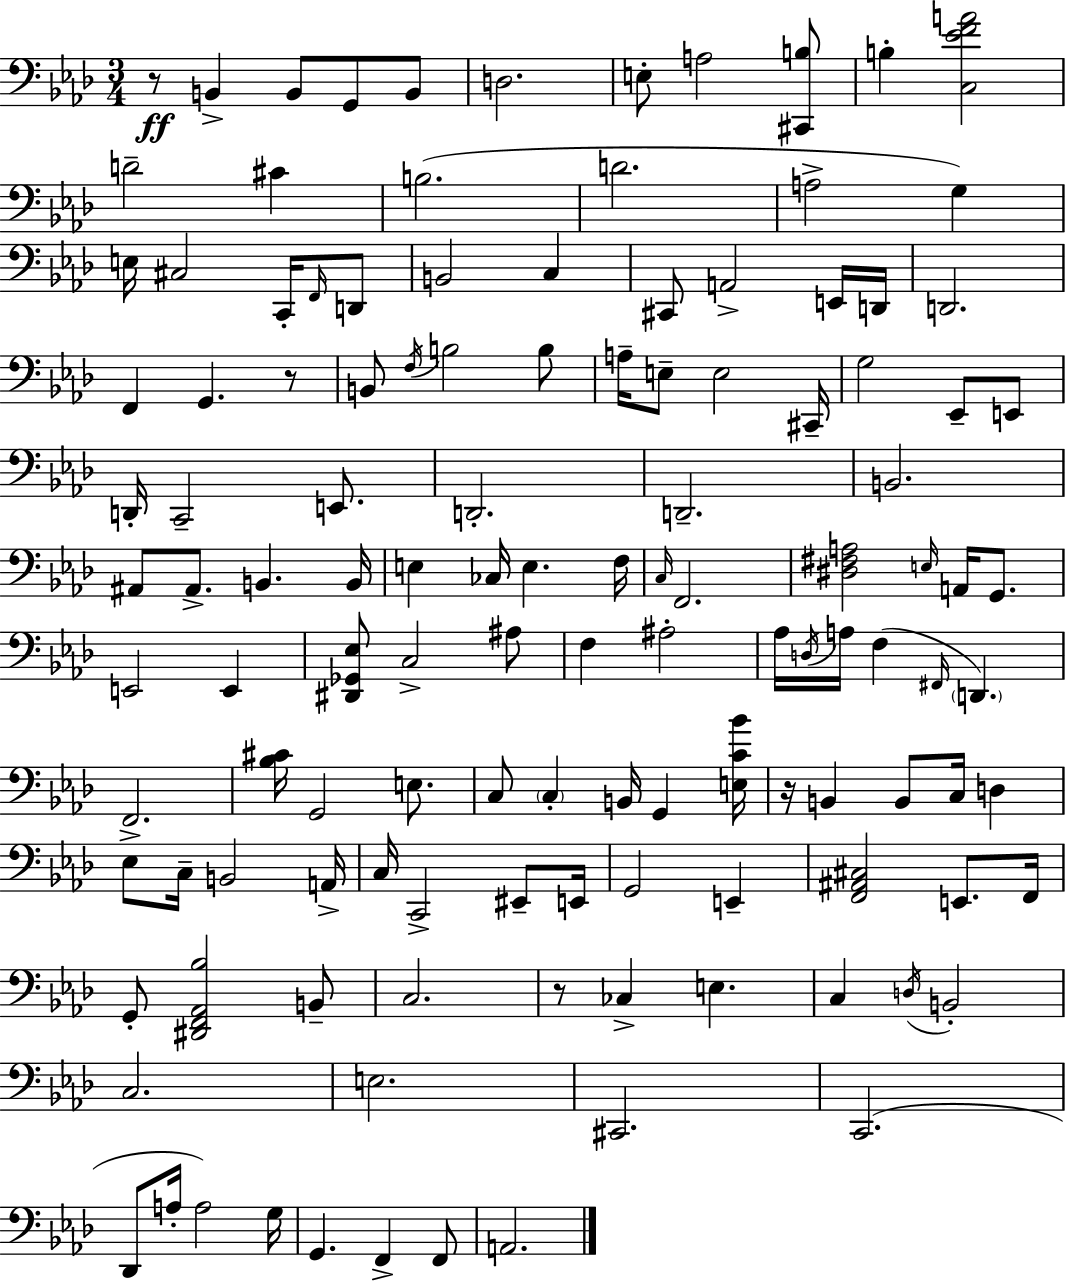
{
  \clef bass
  \numericTimeSignature
  \time 3/4
  \key f \minor
  r8\ff b,4-> b,8 g,8 b,8 | d2. | e8-. a2 <cis, b>8 | b4-. <c ees' f' a'>2 | \break d'2-- cis'4 | b2.( | d'2. | a2-> g4) | \break e16 cis2 c,16-. \grace { f,16 } d,8 | b,2 c4 | cis,8 a,2-> e,16 d,16 | d,2. | \break f,4 g,4. r8 | b,8 \acciaccatura { f16 } b2 b8 | a16-- e8-- e2 cis,16-- | g2 ees,8-- e,8 | \break d,16-. c,2-- e,8. | d,2.-. | d,2.-- | b,2. | \break ais,8 ais,8.-> b,4. b,16 | e4 ces16 e4. f16 | \grace { c16 } f,2. | <dis fis a>2 \grace { e16 } a,16 g,8. | \break e,2 e,4 | <dis, ges, ees>8 c2-> ais8 | f4 ais2-. | aes16 \acciaccatura { d16 } a16 f4( \grace { fis,16 } \parenthesize d,4.) | \break f,2. | <bes cis'>16 g,2 e8. | c8 \parenthesize c4-. b,16 g,4 <e c' bes'>16 | r16 b,4 b,8 c16 d4 | \break ees8-> c16-- b,2 a,16-> | c16 c,2-> eis,8-- e,16 | g,2 e,4-- | <f, ais, cis>2 e,8. f,16 | \break g,8-. <dis, f, aes, bes>2 b,8-- | c2. | r8 ces4-> e4. | c4 \acciaccatura { d16 } b,2-. | \break c2. | e2. | cis,2. | c,2.( | \break des,8 a16-. a2) g16 | g,4. f,4-> f,8 | a,2. | \bar "|."
}